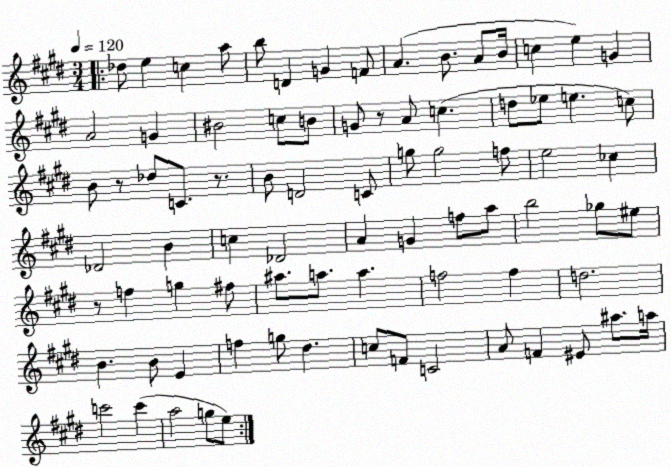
X:1
T:
M:3/4
L:1/8
Q:1/4=120
K:E
|: _d e2 =c2 a | b =D2 =G2 =F | (A3 B3/2 A B/2 | =c2 e2) =G2 |
A4 =G2 | ^B4 =c =B | =G z A (=c3 | =d _e =e3 =c) |
B z _d =C3/2 z3/2 | B =D4 =C | =g =g4 =f | e4 _c2 |
_D4 B2 | =c2 _D4 | A2 =G2 =f a | b4 _g ^e |
z =f2 =g2 ^f | ^a3/2 =a3/2 =a3 | =f4 =f2 | =d6 |
B3 B E2 | =f2 =g d3 | =c =F =C4 | A =F2 ^E ^a3/2 =a/2 |
=c'4 (=c'2 | a4 =g e) :|